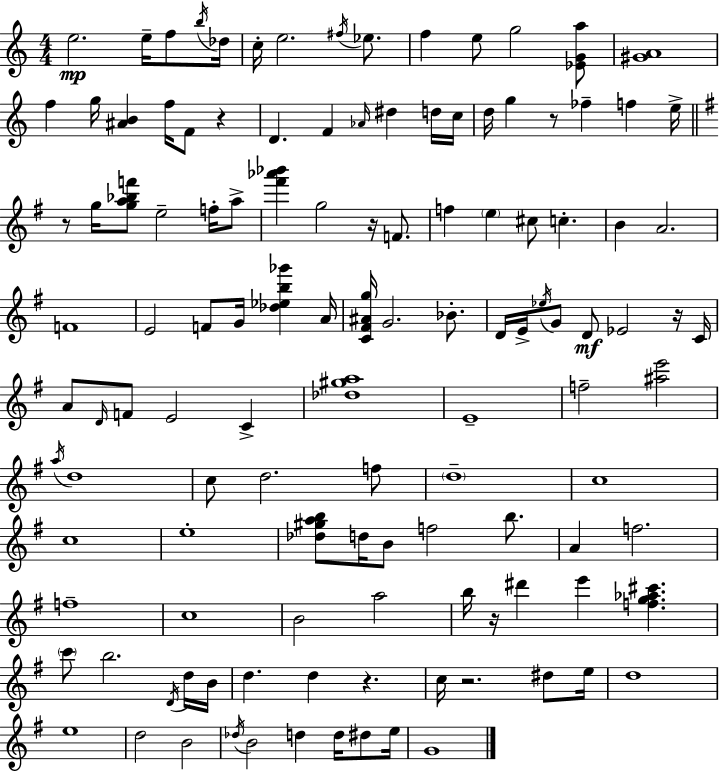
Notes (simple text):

E5/h. E5/s F5/e {B5/s} Db5/s C5/s E5/h. {F#5/s} Eb5/e. F5/q E5/e G5/h [Eb4,G4,A5]/e [G#4,A4]/w F5/q G5/s [A#4,B4]/q F5/s F4/e R/q D4/q. F4/q {Ab4/s} D#5/q D5/s C5/s D5/s G5/q R/e Fb5/q F5/q E5/s R/e G5/s [G5,A5,Bb5,F6]/e E5/h F5/s A5/e [F#6,Ab6,Bb6]/q G5/h R/s F4/e. F5/q E5/q C#5/e C5/q. B4/q A4/h. F4/w E4/h F4/e G4/s [Db5,Eb5,B5,Gb6]/q A4/s [C4,F#4,A#4,G5]/s G4/h. Bb4/e. D4/s E4/s {Eb5/s} G4/e D4/e Eb4/h R/s C4/s A4/e {D4/s} F4/e E4/h C4/q [Db5,G#5,A5]/w E4/w F5/h [A#5,E6]/h {A5/s} D5/w C5/e D5/h. F5/e D5/w C5/w C5/w E5/w [Db5,G#5,A5,B5]/e D5/s B4/e F5/h B5/e. A4/q F5/h. F5/w C5/w B4/h A5/h B5/s R/s D#6/q E6/q [F5,G5,Ab5,C#6]/q. C6/e B5/h. {D4/s} D5/s B4/s D5/q. D5/q R/q. C5/s R/h. D#5/e E5/s D5/w E5/w D5/h B4/h {Db5/s} B4/h D5/q D5/s D#5/e E5/s G4/w